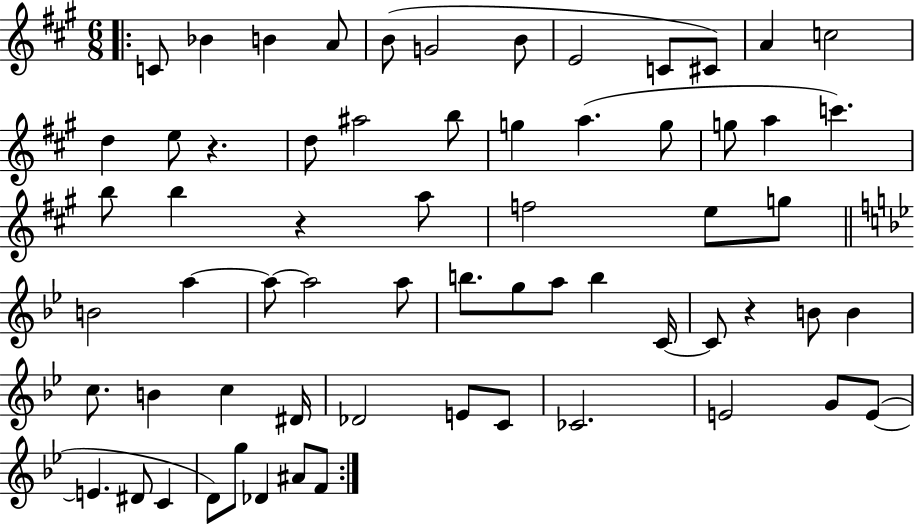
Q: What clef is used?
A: treble